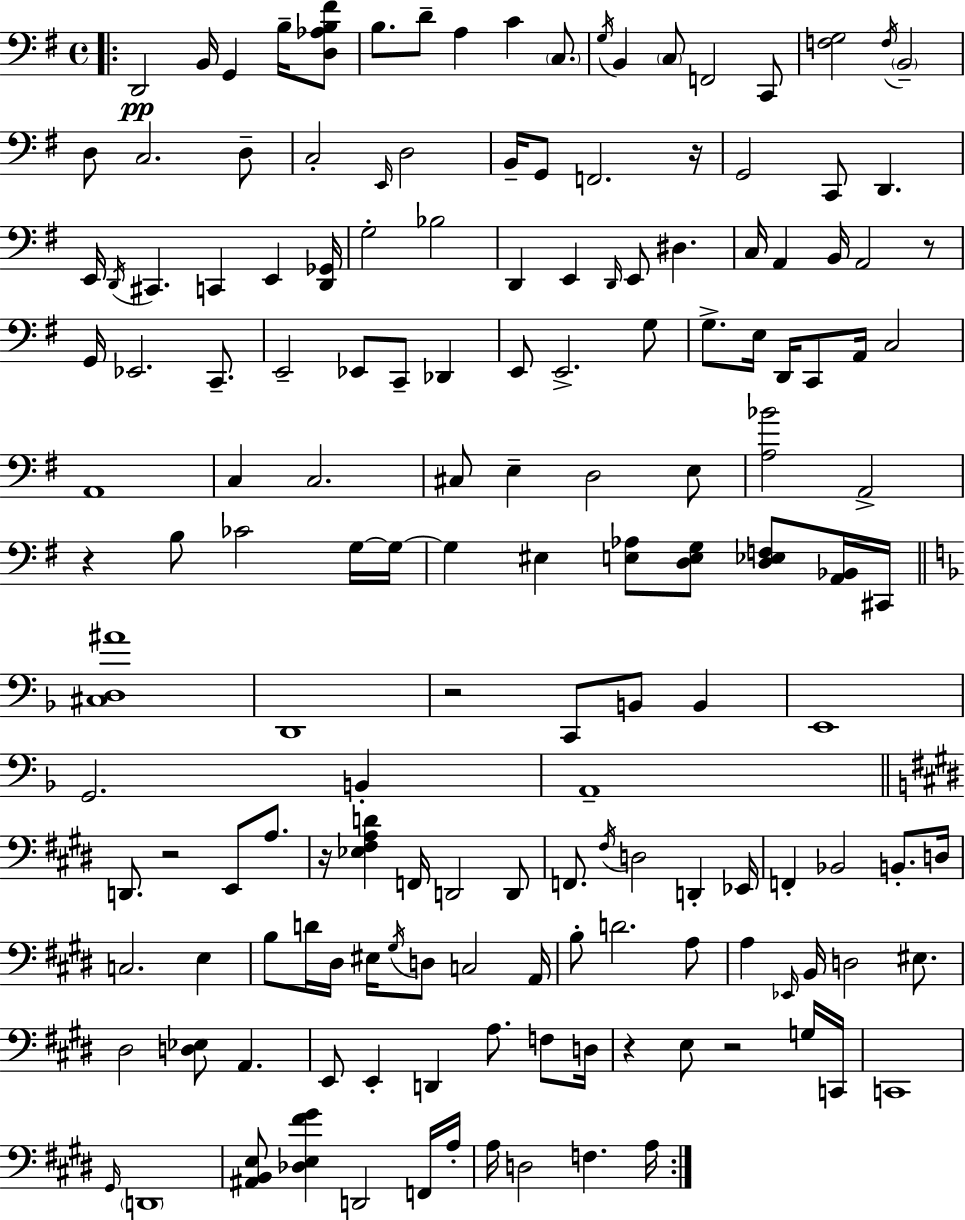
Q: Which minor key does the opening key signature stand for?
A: E minor